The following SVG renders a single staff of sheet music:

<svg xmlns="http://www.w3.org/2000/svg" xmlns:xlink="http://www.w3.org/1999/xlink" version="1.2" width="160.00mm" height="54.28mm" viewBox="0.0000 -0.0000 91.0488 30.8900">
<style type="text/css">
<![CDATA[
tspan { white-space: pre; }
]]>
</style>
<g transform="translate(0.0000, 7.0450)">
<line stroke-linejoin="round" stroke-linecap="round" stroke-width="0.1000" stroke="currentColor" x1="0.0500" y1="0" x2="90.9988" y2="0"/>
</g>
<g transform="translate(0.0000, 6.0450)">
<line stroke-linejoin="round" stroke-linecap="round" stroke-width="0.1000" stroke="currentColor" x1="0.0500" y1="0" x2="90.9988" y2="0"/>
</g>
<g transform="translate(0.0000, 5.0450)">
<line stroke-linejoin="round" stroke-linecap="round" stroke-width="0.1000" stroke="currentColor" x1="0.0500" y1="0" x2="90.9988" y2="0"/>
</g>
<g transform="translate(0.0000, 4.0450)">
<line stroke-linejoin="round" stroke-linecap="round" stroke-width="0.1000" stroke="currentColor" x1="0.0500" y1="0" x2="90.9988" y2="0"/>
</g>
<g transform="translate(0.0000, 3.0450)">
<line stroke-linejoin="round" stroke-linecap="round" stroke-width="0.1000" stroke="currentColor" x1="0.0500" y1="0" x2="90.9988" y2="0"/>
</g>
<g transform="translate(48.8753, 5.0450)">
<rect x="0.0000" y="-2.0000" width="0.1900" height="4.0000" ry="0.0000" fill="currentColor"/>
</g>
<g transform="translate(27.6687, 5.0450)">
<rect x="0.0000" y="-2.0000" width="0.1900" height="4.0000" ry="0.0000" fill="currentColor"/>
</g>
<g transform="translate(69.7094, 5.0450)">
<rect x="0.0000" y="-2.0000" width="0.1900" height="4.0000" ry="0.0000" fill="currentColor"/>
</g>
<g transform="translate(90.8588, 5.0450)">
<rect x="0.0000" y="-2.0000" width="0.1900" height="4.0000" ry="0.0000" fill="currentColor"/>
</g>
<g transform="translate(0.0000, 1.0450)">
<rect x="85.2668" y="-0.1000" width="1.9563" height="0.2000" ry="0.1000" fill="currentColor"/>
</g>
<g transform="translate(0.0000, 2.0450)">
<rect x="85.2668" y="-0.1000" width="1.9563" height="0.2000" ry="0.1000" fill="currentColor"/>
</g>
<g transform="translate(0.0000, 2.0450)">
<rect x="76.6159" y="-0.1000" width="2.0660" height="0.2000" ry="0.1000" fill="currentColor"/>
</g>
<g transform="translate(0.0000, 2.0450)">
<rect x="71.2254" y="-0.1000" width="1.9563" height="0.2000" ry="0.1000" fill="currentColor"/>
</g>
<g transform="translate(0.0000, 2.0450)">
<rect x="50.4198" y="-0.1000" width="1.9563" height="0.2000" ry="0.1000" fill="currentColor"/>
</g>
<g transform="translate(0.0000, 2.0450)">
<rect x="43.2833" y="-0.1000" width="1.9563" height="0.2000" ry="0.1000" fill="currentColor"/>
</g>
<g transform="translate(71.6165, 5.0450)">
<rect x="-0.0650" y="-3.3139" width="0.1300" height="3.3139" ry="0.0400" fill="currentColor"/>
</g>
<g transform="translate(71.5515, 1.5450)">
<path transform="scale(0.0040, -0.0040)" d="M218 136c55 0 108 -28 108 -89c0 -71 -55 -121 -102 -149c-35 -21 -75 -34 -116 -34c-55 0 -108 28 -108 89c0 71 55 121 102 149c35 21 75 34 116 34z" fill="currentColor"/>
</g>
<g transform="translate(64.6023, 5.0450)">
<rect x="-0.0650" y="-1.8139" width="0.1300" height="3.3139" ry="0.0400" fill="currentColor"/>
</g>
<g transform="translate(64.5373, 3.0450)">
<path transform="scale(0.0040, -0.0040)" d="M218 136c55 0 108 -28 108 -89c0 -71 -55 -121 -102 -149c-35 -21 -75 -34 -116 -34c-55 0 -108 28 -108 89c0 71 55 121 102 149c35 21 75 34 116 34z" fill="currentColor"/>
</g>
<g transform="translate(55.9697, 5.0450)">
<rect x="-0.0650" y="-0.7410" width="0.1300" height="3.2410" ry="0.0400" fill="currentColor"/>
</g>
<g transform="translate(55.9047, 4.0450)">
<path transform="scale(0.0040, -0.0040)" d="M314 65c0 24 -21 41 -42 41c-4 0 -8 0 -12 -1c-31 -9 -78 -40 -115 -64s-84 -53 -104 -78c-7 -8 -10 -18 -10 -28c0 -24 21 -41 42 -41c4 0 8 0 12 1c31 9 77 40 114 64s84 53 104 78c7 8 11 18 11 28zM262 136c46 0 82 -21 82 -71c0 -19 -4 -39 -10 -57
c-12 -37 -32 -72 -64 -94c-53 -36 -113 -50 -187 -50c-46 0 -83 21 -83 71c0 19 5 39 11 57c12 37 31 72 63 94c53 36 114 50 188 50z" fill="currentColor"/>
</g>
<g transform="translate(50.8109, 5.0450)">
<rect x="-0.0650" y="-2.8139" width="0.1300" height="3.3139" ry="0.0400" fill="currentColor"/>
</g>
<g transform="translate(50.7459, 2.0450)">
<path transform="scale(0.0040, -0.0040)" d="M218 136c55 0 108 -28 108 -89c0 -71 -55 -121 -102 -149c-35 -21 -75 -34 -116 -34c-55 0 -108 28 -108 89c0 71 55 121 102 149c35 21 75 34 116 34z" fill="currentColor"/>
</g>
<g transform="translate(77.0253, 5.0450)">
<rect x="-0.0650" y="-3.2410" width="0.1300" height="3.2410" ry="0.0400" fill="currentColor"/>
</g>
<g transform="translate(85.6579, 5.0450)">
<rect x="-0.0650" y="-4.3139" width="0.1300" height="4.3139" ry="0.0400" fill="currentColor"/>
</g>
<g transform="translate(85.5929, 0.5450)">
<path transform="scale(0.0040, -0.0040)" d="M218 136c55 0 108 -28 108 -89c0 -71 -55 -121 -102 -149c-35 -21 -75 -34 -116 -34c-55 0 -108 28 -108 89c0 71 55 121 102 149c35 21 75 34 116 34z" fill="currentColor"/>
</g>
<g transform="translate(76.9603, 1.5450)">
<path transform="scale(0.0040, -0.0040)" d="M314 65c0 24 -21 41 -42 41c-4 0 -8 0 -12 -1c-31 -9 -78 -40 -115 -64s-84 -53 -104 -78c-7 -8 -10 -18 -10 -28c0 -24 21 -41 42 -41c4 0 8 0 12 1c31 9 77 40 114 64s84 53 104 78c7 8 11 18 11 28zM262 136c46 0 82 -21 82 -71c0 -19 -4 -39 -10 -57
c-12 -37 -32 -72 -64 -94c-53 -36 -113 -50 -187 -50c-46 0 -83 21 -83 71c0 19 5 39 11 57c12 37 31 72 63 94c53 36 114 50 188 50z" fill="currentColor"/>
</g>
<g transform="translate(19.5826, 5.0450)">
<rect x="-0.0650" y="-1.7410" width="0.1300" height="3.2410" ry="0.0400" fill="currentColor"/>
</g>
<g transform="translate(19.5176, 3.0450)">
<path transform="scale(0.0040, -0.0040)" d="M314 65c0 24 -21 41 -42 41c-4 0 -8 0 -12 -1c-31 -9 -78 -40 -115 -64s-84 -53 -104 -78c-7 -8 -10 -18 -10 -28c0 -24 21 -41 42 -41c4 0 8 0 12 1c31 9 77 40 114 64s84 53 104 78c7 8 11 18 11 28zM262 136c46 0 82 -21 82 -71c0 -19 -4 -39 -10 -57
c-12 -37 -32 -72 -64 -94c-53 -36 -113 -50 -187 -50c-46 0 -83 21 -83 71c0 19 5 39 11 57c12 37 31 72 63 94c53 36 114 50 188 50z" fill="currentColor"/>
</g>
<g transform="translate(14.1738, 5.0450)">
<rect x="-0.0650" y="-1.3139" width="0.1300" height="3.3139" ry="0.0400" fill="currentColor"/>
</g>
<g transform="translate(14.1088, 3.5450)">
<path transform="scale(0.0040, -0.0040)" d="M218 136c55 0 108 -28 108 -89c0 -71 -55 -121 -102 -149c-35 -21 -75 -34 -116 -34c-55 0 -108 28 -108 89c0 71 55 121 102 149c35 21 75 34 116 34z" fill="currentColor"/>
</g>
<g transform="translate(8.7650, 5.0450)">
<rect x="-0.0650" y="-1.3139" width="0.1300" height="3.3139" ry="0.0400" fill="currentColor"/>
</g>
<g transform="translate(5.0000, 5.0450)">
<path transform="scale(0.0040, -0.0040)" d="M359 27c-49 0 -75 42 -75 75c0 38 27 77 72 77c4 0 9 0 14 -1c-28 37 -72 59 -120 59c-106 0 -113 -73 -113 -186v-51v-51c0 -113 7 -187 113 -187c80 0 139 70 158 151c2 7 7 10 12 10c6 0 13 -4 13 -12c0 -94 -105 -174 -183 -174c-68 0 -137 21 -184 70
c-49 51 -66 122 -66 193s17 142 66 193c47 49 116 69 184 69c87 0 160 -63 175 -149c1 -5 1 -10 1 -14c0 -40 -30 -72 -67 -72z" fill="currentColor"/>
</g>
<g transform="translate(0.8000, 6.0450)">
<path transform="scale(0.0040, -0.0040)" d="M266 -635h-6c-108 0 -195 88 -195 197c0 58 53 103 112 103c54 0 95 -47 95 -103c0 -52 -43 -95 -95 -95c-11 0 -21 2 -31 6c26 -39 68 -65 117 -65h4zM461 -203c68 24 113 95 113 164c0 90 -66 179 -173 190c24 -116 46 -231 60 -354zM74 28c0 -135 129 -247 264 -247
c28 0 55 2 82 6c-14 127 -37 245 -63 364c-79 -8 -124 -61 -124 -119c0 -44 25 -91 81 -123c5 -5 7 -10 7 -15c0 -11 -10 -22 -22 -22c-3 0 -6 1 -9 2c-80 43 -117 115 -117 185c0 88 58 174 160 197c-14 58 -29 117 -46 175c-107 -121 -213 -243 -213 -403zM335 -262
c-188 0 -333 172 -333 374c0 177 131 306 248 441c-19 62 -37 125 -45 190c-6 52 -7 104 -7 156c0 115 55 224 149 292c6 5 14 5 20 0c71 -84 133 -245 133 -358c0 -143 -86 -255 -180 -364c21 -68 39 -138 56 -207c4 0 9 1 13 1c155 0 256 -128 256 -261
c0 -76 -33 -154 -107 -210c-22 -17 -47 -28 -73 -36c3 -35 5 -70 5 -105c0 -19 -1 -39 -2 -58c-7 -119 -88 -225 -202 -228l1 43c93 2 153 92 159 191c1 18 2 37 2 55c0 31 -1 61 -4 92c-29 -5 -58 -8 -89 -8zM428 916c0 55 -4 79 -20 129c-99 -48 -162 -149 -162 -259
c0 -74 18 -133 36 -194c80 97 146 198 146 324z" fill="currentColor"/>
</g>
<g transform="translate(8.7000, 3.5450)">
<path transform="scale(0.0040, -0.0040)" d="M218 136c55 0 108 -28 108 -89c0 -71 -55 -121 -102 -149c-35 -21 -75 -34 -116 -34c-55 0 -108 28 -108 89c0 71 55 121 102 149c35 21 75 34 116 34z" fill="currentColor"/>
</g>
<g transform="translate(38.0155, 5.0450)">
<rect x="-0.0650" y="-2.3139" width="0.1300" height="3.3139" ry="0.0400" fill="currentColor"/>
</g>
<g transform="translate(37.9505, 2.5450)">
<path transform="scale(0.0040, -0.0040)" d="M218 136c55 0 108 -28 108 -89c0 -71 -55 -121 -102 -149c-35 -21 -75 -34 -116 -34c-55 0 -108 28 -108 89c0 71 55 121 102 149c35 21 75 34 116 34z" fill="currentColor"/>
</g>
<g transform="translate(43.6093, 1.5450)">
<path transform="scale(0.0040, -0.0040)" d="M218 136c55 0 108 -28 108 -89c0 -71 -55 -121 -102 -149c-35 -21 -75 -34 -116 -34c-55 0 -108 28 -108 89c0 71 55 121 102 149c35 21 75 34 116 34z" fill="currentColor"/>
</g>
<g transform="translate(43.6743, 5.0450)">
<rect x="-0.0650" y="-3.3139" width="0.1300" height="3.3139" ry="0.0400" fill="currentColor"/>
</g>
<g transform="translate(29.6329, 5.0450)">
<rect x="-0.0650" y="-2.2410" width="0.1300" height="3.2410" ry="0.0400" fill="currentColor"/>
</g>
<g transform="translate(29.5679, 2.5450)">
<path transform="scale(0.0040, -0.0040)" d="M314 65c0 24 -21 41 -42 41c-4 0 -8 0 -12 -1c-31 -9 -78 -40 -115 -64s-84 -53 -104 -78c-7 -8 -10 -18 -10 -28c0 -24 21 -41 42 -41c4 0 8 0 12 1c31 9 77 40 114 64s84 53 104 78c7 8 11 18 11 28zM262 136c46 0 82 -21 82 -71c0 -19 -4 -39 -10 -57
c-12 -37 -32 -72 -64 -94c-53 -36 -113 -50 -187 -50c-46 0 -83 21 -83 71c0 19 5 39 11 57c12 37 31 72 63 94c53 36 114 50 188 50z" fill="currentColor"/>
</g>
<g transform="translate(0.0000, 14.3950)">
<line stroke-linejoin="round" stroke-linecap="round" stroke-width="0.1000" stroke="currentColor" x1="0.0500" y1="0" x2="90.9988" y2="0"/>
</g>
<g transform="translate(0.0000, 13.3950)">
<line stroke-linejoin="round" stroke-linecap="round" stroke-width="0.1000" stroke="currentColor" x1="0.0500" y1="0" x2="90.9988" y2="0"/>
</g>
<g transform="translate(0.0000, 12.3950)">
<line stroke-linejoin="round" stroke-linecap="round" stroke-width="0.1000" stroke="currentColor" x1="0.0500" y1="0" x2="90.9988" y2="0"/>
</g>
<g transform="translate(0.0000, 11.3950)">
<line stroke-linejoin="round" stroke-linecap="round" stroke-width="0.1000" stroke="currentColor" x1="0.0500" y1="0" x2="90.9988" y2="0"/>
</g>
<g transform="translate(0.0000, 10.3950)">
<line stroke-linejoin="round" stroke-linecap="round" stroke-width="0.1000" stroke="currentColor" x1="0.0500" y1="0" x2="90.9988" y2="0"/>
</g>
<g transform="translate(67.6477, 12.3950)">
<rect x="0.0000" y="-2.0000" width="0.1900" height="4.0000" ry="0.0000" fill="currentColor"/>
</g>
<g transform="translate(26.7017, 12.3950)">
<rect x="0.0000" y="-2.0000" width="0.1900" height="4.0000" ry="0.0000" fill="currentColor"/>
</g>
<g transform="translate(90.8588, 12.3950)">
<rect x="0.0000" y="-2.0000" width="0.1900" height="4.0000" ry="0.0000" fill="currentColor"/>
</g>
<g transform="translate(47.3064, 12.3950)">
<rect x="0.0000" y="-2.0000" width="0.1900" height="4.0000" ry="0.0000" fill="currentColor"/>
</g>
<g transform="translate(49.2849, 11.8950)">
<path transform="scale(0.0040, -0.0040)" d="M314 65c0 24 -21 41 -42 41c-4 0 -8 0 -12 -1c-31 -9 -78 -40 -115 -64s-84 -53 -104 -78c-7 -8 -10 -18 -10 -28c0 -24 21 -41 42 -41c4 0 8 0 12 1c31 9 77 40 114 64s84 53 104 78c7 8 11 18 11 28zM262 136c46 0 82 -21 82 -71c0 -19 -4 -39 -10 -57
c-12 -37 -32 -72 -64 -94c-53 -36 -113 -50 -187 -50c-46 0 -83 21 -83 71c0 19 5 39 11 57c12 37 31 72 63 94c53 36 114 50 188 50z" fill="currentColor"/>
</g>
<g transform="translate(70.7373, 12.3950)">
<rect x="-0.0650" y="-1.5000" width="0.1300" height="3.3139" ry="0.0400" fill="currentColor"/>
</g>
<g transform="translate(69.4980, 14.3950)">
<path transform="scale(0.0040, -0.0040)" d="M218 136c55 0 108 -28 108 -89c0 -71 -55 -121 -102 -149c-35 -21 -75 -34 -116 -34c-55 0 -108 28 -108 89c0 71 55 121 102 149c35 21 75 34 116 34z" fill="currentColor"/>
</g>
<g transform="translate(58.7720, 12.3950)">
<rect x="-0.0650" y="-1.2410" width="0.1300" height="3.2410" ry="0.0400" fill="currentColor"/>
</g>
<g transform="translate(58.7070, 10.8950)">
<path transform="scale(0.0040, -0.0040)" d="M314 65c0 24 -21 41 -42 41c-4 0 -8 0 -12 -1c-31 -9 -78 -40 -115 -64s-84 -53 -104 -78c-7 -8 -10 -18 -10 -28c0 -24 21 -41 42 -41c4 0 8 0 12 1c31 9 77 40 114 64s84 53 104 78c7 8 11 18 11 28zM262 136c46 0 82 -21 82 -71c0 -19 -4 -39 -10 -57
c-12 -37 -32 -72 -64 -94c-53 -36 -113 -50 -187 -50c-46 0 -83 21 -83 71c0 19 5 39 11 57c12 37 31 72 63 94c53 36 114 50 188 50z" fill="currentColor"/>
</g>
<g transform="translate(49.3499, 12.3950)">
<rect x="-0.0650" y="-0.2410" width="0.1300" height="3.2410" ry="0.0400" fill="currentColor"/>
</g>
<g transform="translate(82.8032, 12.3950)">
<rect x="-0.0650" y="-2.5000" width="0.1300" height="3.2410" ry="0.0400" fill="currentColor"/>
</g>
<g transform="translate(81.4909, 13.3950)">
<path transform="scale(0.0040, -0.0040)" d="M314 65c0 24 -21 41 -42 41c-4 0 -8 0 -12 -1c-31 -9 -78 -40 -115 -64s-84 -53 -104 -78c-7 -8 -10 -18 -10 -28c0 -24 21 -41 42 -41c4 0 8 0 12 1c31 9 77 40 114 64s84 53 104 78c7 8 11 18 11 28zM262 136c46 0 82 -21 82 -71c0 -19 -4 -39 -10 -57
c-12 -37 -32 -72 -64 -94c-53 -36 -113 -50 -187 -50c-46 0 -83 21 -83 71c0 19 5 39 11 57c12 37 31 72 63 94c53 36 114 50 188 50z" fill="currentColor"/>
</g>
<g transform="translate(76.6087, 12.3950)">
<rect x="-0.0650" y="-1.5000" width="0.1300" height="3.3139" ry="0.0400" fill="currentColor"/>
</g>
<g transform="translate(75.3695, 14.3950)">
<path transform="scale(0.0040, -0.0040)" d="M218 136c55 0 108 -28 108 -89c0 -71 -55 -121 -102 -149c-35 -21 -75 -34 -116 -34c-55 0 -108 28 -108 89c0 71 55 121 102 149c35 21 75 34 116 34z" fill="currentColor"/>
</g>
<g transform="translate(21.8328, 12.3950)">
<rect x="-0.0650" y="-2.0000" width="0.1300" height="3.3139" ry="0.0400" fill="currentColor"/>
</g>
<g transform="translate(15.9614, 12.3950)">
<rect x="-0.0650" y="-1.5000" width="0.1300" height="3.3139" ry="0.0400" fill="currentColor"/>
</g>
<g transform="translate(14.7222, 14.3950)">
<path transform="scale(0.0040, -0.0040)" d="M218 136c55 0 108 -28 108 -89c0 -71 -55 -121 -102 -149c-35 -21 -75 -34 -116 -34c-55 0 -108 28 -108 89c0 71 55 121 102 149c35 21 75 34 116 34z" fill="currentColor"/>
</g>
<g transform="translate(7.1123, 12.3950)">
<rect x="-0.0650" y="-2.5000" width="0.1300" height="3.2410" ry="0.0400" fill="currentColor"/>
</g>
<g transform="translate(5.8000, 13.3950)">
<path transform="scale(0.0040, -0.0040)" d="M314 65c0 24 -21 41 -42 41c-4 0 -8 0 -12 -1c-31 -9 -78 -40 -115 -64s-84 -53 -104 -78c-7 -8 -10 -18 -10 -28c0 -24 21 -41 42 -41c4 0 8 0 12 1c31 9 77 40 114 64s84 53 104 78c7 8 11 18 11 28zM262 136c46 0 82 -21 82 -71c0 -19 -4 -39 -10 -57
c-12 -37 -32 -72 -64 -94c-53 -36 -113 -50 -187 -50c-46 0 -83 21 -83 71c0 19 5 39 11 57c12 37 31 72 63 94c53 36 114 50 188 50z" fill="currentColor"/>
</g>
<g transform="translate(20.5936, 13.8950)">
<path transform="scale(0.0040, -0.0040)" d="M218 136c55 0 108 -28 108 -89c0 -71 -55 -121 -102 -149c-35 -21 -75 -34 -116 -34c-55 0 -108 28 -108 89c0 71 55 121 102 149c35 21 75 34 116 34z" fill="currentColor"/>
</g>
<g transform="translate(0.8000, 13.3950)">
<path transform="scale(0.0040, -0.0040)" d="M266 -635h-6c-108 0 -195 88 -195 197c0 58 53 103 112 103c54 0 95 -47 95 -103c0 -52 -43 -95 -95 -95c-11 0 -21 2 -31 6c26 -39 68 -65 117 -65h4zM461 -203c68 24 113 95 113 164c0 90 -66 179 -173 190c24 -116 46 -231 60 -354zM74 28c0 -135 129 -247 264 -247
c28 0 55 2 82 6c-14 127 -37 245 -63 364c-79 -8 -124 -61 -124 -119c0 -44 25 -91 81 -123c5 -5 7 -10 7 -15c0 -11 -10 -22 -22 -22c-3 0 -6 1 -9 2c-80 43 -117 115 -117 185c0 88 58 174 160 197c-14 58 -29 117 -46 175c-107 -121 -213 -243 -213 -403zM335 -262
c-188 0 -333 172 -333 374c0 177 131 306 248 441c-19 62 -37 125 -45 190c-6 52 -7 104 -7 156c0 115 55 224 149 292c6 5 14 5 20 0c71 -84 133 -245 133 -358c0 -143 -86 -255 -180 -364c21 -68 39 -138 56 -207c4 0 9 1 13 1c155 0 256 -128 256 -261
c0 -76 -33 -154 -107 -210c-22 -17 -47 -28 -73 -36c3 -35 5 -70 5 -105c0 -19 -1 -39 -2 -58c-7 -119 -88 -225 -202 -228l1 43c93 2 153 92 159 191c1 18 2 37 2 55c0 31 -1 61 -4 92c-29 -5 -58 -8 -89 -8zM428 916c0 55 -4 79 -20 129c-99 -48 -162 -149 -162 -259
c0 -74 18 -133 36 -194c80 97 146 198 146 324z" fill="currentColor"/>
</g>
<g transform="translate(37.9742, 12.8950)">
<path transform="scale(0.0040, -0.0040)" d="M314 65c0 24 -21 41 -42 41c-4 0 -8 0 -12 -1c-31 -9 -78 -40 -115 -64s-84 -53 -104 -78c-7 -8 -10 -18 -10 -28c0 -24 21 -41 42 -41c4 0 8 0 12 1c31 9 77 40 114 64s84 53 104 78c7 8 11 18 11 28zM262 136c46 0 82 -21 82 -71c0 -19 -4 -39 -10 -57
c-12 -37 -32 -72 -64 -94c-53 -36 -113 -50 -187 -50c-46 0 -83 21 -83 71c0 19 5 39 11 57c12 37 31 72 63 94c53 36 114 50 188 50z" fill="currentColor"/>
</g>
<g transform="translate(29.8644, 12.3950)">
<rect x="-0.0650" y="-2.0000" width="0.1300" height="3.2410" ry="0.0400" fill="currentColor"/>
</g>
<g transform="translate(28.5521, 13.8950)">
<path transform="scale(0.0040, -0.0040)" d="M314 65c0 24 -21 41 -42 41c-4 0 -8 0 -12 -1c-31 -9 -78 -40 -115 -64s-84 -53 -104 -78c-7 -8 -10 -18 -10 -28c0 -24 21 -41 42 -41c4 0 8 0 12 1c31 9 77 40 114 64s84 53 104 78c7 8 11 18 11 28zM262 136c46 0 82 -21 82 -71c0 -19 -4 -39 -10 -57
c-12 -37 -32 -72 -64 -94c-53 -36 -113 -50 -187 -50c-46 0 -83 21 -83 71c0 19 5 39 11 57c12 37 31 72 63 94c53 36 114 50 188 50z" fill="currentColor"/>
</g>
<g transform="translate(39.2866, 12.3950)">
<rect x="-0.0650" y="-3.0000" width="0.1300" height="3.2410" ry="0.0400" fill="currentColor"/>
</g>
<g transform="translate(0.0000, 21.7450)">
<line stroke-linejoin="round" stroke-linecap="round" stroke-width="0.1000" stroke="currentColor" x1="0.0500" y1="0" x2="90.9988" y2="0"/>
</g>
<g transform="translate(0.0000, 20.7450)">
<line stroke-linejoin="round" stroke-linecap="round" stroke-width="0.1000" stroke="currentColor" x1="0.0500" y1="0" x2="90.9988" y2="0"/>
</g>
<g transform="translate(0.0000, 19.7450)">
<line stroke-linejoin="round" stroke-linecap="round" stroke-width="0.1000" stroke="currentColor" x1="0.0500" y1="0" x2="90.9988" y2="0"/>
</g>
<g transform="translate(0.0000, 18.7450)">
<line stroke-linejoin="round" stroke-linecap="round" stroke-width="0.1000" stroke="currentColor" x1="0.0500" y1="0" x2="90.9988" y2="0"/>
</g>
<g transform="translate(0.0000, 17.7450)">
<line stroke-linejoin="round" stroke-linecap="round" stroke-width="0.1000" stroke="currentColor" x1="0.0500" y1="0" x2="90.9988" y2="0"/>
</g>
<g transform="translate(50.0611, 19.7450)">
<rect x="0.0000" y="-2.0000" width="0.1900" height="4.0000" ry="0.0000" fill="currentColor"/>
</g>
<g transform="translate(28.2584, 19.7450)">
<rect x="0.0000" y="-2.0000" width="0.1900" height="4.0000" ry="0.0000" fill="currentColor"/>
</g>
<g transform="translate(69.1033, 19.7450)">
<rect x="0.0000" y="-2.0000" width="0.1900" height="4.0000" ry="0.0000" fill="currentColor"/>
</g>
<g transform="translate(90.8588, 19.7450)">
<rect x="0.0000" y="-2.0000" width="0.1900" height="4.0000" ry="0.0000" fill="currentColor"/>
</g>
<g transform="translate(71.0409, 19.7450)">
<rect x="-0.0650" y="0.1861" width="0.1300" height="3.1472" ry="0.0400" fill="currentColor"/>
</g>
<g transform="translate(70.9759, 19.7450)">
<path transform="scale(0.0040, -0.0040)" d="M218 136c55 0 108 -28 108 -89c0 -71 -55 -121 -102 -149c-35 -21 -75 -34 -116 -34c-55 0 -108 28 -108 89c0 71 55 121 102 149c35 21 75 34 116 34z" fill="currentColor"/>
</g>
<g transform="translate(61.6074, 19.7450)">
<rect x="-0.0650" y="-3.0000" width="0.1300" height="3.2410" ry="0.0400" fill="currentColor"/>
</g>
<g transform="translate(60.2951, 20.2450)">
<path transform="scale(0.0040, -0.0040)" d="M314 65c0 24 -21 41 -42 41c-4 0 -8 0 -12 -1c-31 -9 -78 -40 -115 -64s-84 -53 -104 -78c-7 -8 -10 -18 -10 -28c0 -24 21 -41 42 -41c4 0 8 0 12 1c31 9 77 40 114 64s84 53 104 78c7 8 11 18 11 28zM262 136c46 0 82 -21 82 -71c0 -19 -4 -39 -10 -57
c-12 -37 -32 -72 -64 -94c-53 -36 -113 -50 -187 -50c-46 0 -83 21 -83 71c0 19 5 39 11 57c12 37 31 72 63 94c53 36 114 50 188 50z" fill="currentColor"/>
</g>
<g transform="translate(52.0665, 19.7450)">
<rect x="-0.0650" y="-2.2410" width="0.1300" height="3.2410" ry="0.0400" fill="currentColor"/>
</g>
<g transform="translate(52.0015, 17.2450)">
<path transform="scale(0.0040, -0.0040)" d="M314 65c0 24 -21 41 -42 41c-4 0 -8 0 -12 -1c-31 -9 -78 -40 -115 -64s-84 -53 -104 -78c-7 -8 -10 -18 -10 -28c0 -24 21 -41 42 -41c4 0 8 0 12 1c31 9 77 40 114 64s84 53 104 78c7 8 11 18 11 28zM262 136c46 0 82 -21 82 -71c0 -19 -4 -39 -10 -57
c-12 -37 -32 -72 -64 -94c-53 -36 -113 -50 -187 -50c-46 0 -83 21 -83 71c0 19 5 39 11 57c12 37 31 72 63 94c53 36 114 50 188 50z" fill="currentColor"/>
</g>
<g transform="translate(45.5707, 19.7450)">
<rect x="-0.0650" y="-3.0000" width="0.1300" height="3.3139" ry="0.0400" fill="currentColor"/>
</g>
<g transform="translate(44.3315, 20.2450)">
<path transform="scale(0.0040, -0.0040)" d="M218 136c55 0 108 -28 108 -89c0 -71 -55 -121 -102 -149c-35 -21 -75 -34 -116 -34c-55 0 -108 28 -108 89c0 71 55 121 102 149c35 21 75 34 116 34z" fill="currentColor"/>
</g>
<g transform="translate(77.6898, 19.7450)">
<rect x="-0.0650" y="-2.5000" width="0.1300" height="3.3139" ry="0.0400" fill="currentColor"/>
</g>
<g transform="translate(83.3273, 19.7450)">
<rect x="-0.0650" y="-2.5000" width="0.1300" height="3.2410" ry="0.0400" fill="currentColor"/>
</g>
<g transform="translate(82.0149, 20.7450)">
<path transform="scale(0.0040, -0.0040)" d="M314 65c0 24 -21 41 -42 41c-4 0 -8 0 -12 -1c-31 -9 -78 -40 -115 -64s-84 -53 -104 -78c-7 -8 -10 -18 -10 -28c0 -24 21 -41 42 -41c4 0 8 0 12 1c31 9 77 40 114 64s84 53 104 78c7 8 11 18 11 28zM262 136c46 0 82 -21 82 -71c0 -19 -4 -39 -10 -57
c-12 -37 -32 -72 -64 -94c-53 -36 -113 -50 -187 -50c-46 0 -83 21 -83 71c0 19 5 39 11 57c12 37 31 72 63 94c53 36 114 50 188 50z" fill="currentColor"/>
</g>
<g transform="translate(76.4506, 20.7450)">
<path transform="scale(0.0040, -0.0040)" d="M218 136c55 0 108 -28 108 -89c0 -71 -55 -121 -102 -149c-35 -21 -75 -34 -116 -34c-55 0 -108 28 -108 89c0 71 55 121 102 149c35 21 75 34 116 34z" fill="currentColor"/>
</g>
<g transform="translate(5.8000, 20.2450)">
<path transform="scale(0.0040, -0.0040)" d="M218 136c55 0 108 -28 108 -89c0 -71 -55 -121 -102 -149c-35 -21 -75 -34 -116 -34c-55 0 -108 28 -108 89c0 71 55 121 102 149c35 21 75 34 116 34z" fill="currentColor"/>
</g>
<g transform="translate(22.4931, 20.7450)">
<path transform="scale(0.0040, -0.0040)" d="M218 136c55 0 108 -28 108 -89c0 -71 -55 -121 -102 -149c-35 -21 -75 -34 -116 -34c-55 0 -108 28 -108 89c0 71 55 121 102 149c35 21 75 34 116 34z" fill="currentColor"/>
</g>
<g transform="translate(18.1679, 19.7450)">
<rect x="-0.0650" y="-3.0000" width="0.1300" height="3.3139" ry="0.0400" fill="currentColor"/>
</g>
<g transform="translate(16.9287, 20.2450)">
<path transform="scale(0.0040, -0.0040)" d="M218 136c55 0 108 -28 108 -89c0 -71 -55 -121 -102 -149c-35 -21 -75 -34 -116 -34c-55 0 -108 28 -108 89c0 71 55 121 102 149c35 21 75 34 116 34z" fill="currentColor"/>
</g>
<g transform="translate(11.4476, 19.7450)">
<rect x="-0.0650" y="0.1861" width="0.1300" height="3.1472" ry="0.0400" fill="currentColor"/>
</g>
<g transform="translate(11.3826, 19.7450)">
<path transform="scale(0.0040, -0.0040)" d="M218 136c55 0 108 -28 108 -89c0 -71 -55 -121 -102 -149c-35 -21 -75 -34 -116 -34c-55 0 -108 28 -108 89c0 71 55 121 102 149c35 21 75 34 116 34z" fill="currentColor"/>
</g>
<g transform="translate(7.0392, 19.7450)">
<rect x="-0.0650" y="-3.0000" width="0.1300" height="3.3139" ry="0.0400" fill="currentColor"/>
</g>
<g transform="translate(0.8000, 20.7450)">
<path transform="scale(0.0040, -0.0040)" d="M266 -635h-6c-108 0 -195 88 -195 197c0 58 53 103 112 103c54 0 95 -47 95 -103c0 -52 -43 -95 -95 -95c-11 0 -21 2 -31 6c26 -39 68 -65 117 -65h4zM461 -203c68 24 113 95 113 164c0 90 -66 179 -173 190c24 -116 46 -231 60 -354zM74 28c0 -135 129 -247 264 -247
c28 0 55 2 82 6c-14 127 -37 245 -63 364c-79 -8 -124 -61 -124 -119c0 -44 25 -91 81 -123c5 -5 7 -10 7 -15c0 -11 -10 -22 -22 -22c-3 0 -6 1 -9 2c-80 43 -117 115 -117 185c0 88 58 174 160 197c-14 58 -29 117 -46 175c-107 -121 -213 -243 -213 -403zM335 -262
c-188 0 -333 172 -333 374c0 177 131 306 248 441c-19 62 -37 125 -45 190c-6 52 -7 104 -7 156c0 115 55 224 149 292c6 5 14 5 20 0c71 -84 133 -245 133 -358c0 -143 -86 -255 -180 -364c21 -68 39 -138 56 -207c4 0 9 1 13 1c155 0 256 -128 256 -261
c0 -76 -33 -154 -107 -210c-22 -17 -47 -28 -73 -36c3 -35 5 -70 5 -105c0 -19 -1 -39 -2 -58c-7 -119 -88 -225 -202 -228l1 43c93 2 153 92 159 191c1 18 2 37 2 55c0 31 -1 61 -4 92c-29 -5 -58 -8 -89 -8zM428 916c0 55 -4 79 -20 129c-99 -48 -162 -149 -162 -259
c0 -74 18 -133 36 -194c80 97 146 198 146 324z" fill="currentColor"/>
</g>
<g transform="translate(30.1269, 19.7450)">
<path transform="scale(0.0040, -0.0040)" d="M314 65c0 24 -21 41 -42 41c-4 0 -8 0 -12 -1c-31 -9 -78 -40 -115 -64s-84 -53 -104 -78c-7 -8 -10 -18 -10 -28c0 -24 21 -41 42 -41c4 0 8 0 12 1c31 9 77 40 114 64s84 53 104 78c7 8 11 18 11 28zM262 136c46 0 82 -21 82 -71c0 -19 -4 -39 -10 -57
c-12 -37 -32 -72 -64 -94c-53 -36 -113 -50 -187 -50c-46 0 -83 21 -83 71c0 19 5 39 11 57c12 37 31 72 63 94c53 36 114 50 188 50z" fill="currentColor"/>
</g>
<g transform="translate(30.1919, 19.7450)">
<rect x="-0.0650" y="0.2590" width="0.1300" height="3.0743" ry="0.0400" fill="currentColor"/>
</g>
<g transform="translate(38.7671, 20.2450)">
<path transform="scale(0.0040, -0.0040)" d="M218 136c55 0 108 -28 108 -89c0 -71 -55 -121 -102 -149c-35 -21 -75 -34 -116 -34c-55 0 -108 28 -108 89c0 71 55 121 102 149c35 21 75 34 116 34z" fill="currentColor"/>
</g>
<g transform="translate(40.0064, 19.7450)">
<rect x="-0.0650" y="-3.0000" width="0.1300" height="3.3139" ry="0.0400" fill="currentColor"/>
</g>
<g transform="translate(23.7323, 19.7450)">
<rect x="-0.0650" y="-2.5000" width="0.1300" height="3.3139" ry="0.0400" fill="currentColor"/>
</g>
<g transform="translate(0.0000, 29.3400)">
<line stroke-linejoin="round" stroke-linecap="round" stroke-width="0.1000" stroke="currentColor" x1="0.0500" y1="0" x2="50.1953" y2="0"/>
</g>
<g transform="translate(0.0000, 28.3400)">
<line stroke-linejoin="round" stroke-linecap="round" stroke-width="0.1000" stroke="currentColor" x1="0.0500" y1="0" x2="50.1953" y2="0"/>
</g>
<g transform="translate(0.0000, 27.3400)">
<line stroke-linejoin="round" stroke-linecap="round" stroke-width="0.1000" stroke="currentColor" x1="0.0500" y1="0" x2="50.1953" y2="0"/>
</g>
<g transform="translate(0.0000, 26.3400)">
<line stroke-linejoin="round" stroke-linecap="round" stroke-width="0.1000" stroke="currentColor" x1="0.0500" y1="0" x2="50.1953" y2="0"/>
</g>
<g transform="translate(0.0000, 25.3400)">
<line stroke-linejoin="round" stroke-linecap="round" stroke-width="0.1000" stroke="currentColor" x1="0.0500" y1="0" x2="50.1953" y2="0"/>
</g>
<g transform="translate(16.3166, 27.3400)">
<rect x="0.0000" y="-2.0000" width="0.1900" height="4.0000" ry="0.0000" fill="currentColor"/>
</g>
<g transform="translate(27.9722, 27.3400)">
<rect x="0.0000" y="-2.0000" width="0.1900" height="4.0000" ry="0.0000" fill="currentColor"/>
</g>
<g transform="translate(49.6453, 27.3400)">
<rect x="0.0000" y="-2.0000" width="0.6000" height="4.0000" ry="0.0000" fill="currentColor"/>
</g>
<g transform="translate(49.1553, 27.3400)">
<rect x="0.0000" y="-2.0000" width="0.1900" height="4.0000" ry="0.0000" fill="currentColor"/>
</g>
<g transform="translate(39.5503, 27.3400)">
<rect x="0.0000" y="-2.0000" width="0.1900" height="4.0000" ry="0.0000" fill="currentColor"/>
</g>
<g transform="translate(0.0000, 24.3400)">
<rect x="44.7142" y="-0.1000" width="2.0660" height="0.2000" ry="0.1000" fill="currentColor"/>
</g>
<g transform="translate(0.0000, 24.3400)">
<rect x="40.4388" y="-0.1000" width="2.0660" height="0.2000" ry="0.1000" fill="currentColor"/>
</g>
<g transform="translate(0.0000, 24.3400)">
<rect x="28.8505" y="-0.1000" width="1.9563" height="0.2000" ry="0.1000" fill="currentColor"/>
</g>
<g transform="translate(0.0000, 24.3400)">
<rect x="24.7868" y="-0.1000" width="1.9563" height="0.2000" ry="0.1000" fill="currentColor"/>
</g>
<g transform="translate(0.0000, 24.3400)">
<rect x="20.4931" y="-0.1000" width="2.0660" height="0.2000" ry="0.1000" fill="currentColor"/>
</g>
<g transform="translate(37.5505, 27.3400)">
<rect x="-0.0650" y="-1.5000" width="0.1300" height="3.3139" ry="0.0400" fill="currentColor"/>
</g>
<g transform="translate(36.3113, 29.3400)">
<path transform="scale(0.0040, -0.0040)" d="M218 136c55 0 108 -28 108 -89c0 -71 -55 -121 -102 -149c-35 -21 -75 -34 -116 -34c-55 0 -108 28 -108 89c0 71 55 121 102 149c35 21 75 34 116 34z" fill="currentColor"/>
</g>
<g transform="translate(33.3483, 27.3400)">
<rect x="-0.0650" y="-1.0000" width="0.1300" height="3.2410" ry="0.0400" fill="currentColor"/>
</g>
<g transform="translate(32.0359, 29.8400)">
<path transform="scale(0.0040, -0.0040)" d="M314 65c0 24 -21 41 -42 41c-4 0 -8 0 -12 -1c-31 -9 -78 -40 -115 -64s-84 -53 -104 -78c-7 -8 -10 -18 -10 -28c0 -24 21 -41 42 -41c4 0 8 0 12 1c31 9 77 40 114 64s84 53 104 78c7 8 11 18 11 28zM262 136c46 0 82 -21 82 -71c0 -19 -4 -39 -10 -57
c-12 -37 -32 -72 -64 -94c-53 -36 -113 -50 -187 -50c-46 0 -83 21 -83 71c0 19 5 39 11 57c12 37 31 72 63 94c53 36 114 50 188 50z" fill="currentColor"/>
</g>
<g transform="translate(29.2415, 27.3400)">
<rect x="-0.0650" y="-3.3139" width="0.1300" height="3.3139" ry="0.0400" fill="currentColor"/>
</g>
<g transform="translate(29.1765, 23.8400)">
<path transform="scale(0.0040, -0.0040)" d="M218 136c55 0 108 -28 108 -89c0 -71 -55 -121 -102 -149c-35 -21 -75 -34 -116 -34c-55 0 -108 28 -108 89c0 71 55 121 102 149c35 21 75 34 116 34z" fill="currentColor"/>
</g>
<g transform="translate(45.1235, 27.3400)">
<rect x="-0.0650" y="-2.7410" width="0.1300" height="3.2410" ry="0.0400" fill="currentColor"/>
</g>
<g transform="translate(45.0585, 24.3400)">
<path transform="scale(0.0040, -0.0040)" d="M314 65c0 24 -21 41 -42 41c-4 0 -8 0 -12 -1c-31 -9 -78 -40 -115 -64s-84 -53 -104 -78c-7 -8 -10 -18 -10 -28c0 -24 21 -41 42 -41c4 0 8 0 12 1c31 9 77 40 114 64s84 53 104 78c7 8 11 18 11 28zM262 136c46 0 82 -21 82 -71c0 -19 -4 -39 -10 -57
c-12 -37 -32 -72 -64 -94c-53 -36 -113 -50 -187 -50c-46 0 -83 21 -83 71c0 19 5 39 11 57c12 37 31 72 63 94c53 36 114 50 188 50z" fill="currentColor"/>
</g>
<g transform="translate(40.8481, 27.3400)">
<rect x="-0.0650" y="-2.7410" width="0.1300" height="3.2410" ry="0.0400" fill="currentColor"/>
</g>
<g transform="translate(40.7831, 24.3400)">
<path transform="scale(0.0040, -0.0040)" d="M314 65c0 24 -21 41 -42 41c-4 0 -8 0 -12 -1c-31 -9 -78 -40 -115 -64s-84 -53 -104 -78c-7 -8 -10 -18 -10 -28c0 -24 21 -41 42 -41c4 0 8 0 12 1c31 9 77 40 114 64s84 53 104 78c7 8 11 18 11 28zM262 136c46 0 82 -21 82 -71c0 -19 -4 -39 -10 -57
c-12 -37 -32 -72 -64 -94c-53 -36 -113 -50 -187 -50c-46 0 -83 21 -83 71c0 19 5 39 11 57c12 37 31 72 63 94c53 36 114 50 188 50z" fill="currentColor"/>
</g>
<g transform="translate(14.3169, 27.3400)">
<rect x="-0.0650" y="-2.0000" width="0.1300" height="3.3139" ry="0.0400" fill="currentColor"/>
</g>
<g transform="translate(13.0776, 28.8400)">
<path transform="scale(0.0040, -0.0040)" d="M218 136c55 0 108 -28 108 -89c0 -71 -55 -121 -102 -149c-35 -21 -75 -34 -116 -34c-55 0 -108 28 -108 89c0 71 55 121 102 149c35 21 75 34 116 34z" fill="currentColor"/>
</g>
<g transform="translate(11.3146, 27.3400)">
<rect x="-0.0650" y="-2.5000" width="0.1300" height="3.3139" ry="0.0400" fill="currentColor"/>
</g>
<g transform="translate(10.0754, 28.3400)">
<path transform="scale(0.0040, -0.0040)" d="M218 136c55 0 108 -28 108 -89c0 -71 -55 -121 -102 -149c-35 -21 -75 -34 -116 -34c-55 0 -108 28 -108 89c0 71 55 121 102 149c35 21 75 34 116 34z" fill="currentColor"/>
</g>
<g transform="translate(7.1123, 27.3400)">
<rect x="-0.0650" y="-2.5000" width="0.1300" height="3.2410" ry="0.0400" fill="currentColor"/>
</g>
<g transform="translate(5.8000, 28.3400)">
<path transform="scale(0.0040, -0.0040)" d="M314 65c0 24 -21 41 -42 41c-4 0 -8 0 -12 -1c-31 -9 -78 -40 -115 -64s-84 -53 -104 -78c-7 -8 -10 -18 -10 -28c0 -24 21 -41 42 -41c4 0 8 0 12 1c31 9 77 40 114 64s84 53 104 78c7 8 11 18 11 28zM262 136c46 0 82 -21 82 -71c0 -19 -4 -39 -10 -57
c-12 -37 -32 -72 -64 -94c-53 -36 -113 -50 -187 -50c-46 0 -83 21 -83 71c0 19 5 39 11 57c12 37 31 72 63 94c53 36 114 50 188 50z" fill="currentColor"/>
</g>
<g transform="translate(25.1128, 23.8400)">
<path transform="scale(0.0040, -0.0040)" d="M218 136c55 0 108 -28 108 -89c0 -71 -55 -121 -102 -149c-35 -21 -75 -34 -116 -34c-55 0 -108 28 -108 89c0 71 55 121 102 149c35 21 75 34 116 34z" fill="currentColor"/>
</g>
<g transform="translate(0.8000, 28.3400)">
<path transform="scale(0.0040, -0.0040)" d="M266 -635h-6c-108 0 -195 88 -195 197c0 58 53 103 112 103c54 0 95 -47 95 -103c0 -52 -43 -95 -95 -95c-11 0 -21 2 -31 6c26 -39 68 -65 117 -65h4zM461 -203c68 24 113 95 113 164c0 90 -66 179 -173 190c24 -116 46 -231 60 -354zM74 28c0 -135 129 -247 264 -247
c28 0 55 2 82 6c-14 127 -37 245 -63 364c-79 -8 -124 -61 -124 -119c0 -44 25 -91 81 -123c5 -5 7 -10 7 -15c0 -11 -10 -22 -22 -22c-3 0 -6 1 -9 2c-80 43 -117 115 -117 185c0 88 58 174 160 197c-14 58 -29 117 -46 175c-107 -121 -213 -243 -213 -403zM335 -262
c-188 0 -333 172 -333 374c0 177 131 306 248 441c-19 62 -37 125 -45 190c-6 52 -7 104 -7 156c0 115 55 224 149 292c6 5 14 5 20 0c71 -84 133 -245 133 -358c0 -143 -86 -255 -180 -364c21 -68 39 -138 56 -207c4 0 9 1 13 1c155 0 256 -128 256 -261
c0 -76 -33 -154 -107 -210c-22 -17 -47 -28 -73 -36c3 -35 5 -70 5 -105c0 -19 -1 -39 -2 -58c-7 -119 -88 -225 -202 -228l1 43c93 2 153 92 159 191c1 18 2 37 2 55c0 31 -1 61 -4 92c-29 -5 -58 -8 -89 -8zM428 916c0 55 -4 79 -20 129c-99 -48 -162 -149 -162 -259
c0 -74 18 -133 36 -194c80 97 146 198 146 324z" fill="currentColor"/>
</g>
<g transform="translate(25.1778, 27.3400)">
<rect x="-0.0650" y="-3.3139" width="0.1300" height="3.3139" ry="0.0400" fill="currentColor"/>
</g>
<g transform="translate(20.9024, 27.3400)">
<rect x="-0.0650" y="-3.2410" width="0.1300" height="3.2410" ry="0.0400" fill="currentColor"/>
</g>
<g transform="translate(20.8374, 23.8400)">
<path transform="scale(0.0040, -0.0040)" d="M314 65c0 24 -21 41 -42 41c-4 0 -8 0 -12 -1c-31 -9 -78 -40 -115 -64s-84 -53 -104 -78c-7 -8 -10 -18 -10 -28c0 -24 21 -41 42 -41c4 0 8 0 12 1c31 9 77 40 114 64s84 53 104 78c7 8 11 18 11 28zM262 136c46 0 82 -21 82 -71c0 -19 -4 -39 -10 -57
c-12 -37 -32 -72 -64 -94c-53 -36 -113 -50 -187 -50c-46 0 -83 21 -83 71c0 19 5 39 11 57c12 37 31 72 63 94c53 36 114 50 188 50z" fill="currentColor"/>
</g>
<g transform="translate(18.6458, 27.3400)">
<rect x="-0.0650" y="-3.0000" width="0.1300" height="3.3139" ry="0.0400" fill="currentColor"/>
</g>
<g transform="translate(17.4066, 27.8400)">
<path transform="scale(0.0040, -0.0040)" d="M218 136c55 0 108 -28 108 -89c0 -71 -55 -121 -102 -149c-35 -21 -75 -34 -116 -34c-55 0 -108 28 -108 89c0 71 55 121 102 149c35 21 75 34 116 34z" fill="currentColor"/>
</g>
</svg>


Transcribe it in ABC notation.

X:1
T:
M:C
L:1/8
K:C
e2 e2 f4 | g4 g2 b2 | a2 d4 f2 | b2 b4 d'2 |
G4 E2 F2 | F4 A4 | c4 e4 | E2 E2 G4 |
A2 B2 A2 G2 | B4 A2 A2 | g4 A4 | B2 G2 G4 |
G4 G2 F2 | A2 b4 b2 | b2 D4 E2 | a4 a4 |]